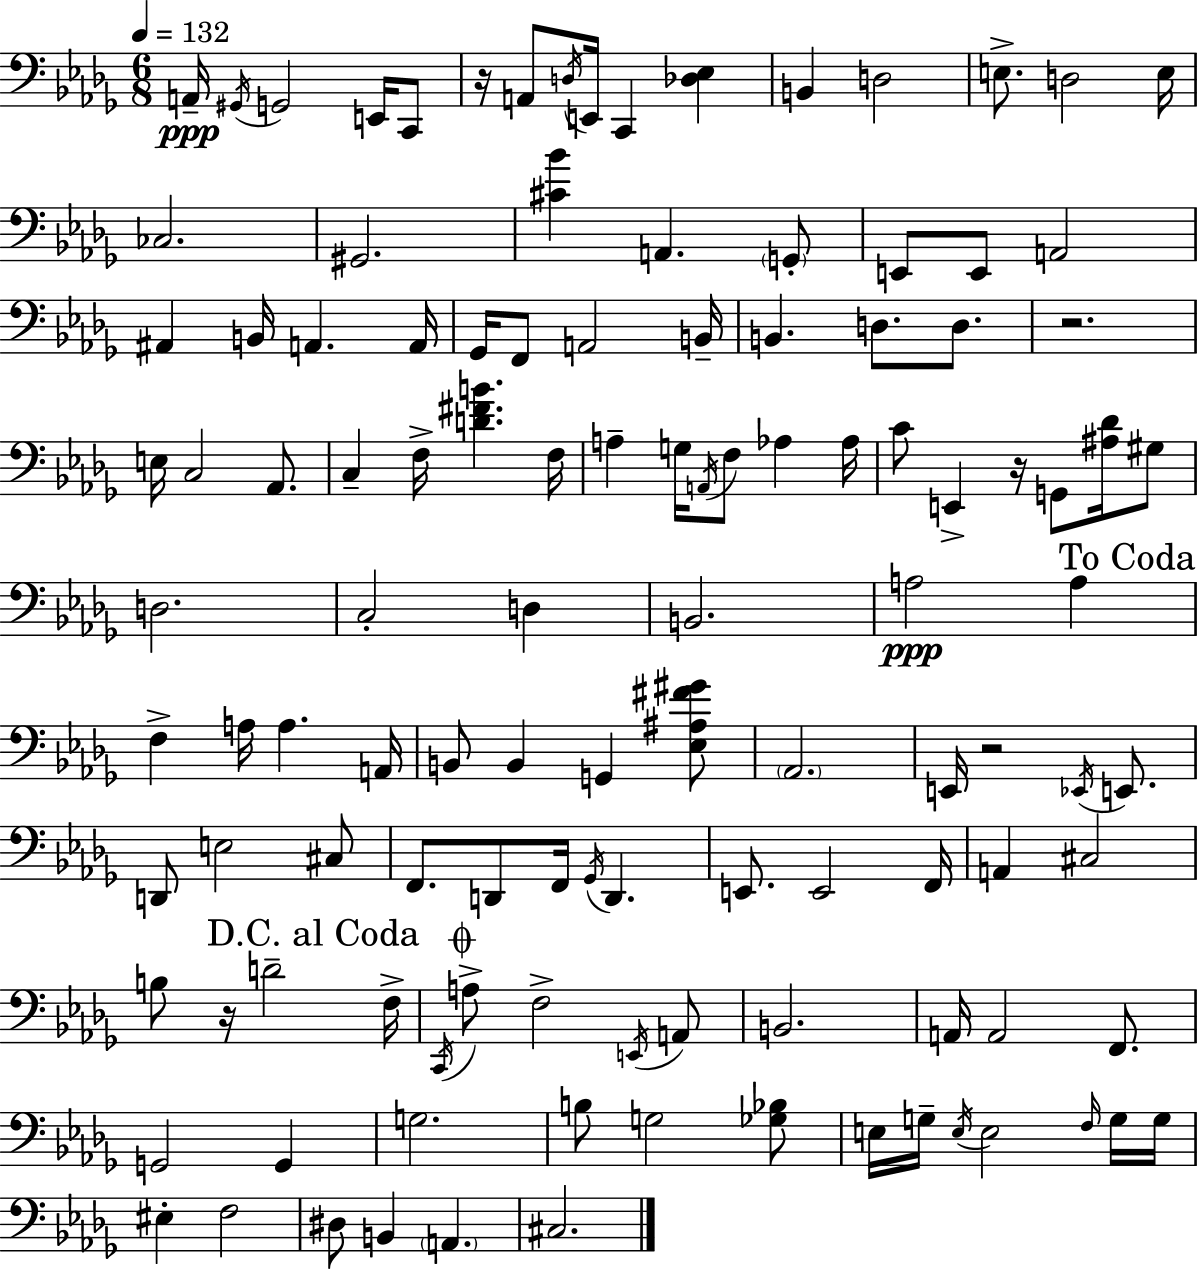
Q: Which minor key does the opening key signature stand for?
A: Bb minor